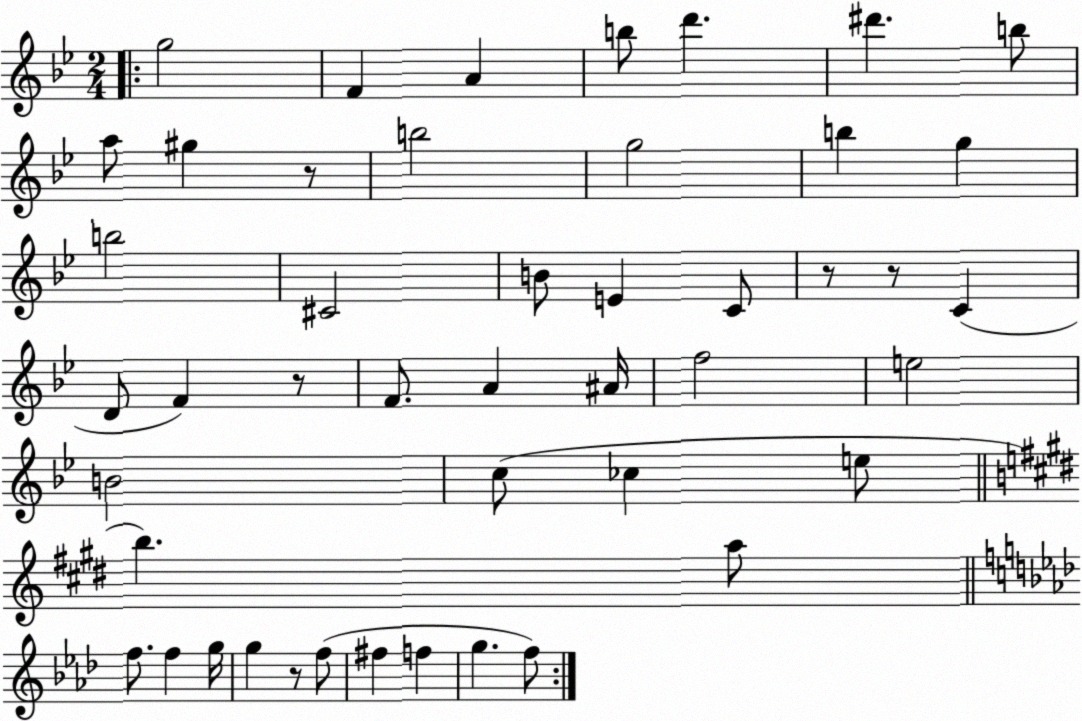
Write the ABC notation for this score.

X:1
T:
M:2/4
L:1/8
K:Bb
|: g4 | F2 A2 | =b d'3 | ^d'3 =b |
a ^g2 z | =b4 | g4 | =b2 g2 |
=b4 | ^C4 | =B =E2 C | z z (C2 |
D F2) z | F3/2 A2 ^A/2 | f4 | =e4 |
=B4 | (c _c2 =e ||
K:E
b3) a ||
K:Ab
f3/2 f2 g/2 | g2 z (f | ^f2 =f2 | g3 f) :|